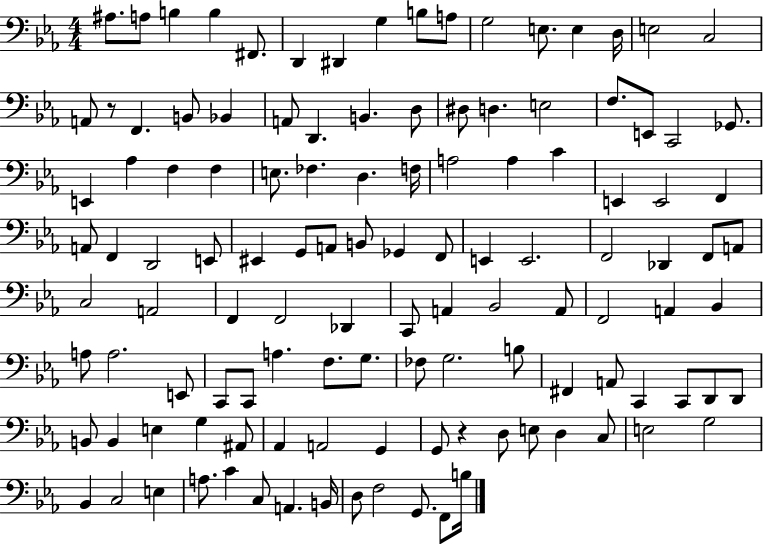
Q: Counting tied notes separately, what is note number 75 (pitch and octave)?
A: A3